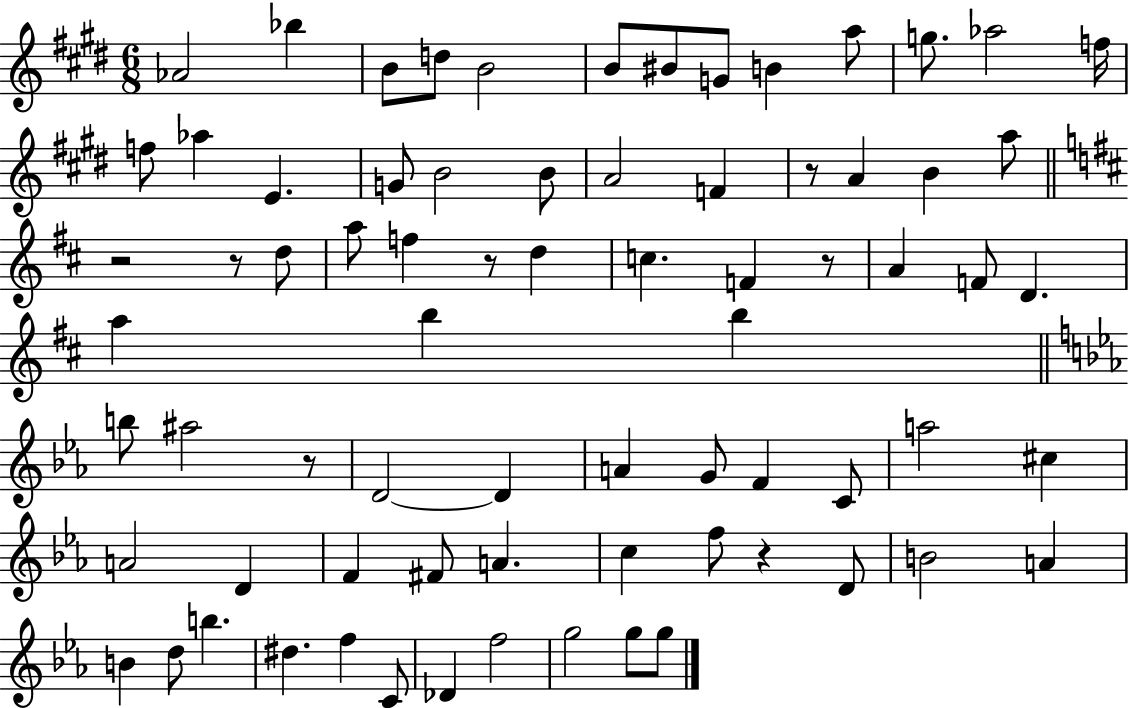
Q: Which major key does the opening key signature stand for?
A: E major